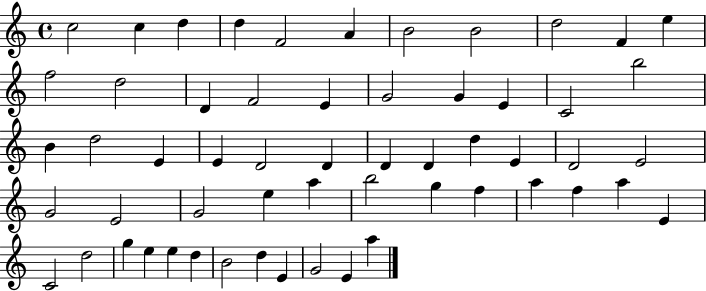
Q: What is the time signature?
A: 4/4